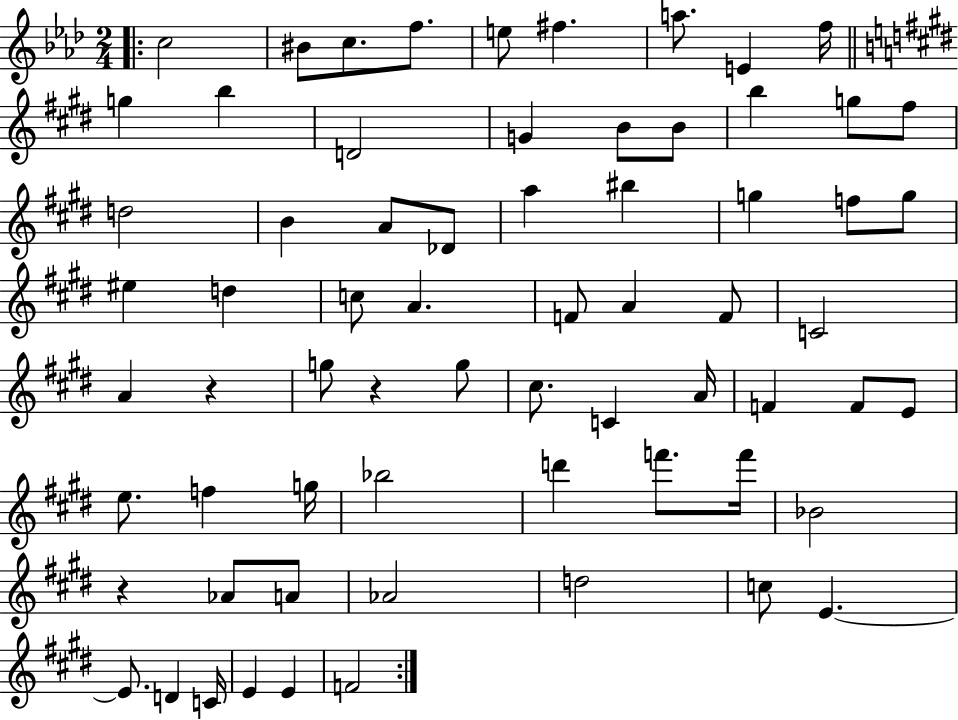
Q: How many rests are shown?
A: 3